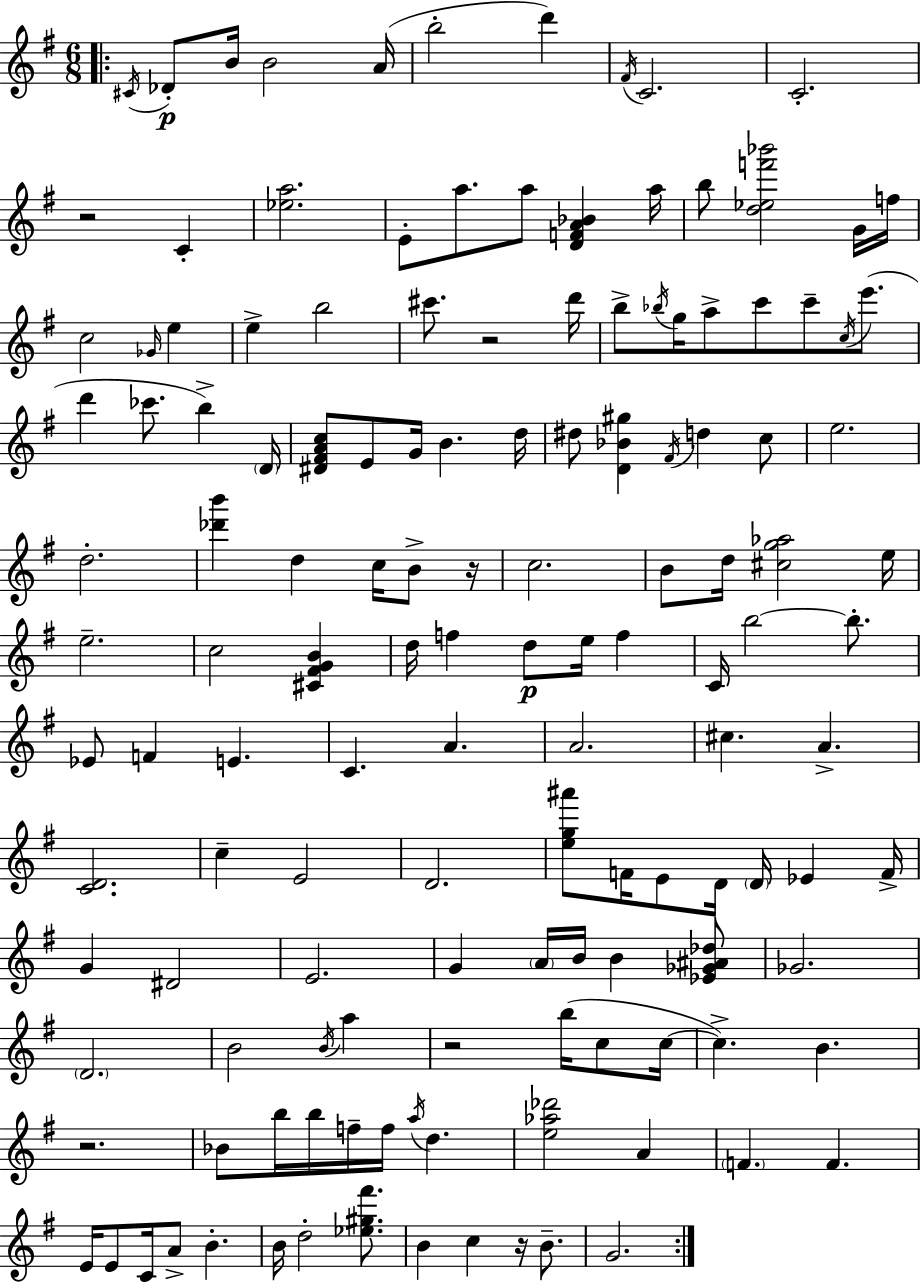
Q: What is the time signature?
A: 6/8